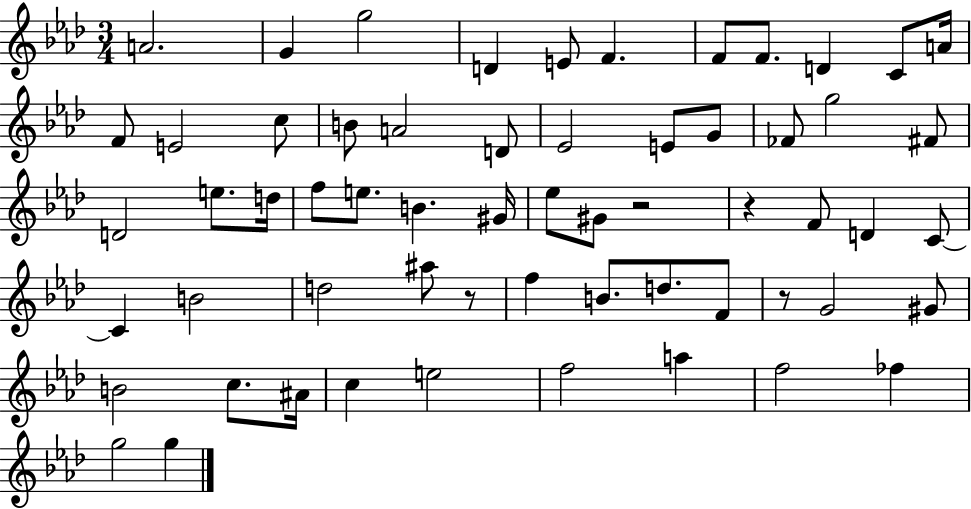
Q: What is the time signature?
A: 3/4